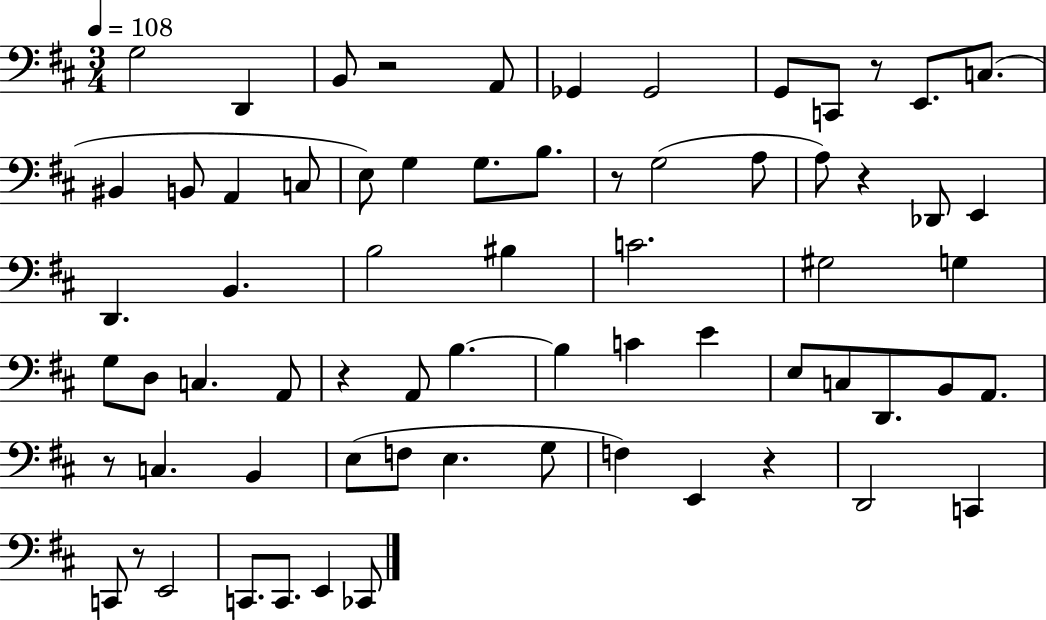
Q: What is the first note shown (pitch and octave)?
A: G3